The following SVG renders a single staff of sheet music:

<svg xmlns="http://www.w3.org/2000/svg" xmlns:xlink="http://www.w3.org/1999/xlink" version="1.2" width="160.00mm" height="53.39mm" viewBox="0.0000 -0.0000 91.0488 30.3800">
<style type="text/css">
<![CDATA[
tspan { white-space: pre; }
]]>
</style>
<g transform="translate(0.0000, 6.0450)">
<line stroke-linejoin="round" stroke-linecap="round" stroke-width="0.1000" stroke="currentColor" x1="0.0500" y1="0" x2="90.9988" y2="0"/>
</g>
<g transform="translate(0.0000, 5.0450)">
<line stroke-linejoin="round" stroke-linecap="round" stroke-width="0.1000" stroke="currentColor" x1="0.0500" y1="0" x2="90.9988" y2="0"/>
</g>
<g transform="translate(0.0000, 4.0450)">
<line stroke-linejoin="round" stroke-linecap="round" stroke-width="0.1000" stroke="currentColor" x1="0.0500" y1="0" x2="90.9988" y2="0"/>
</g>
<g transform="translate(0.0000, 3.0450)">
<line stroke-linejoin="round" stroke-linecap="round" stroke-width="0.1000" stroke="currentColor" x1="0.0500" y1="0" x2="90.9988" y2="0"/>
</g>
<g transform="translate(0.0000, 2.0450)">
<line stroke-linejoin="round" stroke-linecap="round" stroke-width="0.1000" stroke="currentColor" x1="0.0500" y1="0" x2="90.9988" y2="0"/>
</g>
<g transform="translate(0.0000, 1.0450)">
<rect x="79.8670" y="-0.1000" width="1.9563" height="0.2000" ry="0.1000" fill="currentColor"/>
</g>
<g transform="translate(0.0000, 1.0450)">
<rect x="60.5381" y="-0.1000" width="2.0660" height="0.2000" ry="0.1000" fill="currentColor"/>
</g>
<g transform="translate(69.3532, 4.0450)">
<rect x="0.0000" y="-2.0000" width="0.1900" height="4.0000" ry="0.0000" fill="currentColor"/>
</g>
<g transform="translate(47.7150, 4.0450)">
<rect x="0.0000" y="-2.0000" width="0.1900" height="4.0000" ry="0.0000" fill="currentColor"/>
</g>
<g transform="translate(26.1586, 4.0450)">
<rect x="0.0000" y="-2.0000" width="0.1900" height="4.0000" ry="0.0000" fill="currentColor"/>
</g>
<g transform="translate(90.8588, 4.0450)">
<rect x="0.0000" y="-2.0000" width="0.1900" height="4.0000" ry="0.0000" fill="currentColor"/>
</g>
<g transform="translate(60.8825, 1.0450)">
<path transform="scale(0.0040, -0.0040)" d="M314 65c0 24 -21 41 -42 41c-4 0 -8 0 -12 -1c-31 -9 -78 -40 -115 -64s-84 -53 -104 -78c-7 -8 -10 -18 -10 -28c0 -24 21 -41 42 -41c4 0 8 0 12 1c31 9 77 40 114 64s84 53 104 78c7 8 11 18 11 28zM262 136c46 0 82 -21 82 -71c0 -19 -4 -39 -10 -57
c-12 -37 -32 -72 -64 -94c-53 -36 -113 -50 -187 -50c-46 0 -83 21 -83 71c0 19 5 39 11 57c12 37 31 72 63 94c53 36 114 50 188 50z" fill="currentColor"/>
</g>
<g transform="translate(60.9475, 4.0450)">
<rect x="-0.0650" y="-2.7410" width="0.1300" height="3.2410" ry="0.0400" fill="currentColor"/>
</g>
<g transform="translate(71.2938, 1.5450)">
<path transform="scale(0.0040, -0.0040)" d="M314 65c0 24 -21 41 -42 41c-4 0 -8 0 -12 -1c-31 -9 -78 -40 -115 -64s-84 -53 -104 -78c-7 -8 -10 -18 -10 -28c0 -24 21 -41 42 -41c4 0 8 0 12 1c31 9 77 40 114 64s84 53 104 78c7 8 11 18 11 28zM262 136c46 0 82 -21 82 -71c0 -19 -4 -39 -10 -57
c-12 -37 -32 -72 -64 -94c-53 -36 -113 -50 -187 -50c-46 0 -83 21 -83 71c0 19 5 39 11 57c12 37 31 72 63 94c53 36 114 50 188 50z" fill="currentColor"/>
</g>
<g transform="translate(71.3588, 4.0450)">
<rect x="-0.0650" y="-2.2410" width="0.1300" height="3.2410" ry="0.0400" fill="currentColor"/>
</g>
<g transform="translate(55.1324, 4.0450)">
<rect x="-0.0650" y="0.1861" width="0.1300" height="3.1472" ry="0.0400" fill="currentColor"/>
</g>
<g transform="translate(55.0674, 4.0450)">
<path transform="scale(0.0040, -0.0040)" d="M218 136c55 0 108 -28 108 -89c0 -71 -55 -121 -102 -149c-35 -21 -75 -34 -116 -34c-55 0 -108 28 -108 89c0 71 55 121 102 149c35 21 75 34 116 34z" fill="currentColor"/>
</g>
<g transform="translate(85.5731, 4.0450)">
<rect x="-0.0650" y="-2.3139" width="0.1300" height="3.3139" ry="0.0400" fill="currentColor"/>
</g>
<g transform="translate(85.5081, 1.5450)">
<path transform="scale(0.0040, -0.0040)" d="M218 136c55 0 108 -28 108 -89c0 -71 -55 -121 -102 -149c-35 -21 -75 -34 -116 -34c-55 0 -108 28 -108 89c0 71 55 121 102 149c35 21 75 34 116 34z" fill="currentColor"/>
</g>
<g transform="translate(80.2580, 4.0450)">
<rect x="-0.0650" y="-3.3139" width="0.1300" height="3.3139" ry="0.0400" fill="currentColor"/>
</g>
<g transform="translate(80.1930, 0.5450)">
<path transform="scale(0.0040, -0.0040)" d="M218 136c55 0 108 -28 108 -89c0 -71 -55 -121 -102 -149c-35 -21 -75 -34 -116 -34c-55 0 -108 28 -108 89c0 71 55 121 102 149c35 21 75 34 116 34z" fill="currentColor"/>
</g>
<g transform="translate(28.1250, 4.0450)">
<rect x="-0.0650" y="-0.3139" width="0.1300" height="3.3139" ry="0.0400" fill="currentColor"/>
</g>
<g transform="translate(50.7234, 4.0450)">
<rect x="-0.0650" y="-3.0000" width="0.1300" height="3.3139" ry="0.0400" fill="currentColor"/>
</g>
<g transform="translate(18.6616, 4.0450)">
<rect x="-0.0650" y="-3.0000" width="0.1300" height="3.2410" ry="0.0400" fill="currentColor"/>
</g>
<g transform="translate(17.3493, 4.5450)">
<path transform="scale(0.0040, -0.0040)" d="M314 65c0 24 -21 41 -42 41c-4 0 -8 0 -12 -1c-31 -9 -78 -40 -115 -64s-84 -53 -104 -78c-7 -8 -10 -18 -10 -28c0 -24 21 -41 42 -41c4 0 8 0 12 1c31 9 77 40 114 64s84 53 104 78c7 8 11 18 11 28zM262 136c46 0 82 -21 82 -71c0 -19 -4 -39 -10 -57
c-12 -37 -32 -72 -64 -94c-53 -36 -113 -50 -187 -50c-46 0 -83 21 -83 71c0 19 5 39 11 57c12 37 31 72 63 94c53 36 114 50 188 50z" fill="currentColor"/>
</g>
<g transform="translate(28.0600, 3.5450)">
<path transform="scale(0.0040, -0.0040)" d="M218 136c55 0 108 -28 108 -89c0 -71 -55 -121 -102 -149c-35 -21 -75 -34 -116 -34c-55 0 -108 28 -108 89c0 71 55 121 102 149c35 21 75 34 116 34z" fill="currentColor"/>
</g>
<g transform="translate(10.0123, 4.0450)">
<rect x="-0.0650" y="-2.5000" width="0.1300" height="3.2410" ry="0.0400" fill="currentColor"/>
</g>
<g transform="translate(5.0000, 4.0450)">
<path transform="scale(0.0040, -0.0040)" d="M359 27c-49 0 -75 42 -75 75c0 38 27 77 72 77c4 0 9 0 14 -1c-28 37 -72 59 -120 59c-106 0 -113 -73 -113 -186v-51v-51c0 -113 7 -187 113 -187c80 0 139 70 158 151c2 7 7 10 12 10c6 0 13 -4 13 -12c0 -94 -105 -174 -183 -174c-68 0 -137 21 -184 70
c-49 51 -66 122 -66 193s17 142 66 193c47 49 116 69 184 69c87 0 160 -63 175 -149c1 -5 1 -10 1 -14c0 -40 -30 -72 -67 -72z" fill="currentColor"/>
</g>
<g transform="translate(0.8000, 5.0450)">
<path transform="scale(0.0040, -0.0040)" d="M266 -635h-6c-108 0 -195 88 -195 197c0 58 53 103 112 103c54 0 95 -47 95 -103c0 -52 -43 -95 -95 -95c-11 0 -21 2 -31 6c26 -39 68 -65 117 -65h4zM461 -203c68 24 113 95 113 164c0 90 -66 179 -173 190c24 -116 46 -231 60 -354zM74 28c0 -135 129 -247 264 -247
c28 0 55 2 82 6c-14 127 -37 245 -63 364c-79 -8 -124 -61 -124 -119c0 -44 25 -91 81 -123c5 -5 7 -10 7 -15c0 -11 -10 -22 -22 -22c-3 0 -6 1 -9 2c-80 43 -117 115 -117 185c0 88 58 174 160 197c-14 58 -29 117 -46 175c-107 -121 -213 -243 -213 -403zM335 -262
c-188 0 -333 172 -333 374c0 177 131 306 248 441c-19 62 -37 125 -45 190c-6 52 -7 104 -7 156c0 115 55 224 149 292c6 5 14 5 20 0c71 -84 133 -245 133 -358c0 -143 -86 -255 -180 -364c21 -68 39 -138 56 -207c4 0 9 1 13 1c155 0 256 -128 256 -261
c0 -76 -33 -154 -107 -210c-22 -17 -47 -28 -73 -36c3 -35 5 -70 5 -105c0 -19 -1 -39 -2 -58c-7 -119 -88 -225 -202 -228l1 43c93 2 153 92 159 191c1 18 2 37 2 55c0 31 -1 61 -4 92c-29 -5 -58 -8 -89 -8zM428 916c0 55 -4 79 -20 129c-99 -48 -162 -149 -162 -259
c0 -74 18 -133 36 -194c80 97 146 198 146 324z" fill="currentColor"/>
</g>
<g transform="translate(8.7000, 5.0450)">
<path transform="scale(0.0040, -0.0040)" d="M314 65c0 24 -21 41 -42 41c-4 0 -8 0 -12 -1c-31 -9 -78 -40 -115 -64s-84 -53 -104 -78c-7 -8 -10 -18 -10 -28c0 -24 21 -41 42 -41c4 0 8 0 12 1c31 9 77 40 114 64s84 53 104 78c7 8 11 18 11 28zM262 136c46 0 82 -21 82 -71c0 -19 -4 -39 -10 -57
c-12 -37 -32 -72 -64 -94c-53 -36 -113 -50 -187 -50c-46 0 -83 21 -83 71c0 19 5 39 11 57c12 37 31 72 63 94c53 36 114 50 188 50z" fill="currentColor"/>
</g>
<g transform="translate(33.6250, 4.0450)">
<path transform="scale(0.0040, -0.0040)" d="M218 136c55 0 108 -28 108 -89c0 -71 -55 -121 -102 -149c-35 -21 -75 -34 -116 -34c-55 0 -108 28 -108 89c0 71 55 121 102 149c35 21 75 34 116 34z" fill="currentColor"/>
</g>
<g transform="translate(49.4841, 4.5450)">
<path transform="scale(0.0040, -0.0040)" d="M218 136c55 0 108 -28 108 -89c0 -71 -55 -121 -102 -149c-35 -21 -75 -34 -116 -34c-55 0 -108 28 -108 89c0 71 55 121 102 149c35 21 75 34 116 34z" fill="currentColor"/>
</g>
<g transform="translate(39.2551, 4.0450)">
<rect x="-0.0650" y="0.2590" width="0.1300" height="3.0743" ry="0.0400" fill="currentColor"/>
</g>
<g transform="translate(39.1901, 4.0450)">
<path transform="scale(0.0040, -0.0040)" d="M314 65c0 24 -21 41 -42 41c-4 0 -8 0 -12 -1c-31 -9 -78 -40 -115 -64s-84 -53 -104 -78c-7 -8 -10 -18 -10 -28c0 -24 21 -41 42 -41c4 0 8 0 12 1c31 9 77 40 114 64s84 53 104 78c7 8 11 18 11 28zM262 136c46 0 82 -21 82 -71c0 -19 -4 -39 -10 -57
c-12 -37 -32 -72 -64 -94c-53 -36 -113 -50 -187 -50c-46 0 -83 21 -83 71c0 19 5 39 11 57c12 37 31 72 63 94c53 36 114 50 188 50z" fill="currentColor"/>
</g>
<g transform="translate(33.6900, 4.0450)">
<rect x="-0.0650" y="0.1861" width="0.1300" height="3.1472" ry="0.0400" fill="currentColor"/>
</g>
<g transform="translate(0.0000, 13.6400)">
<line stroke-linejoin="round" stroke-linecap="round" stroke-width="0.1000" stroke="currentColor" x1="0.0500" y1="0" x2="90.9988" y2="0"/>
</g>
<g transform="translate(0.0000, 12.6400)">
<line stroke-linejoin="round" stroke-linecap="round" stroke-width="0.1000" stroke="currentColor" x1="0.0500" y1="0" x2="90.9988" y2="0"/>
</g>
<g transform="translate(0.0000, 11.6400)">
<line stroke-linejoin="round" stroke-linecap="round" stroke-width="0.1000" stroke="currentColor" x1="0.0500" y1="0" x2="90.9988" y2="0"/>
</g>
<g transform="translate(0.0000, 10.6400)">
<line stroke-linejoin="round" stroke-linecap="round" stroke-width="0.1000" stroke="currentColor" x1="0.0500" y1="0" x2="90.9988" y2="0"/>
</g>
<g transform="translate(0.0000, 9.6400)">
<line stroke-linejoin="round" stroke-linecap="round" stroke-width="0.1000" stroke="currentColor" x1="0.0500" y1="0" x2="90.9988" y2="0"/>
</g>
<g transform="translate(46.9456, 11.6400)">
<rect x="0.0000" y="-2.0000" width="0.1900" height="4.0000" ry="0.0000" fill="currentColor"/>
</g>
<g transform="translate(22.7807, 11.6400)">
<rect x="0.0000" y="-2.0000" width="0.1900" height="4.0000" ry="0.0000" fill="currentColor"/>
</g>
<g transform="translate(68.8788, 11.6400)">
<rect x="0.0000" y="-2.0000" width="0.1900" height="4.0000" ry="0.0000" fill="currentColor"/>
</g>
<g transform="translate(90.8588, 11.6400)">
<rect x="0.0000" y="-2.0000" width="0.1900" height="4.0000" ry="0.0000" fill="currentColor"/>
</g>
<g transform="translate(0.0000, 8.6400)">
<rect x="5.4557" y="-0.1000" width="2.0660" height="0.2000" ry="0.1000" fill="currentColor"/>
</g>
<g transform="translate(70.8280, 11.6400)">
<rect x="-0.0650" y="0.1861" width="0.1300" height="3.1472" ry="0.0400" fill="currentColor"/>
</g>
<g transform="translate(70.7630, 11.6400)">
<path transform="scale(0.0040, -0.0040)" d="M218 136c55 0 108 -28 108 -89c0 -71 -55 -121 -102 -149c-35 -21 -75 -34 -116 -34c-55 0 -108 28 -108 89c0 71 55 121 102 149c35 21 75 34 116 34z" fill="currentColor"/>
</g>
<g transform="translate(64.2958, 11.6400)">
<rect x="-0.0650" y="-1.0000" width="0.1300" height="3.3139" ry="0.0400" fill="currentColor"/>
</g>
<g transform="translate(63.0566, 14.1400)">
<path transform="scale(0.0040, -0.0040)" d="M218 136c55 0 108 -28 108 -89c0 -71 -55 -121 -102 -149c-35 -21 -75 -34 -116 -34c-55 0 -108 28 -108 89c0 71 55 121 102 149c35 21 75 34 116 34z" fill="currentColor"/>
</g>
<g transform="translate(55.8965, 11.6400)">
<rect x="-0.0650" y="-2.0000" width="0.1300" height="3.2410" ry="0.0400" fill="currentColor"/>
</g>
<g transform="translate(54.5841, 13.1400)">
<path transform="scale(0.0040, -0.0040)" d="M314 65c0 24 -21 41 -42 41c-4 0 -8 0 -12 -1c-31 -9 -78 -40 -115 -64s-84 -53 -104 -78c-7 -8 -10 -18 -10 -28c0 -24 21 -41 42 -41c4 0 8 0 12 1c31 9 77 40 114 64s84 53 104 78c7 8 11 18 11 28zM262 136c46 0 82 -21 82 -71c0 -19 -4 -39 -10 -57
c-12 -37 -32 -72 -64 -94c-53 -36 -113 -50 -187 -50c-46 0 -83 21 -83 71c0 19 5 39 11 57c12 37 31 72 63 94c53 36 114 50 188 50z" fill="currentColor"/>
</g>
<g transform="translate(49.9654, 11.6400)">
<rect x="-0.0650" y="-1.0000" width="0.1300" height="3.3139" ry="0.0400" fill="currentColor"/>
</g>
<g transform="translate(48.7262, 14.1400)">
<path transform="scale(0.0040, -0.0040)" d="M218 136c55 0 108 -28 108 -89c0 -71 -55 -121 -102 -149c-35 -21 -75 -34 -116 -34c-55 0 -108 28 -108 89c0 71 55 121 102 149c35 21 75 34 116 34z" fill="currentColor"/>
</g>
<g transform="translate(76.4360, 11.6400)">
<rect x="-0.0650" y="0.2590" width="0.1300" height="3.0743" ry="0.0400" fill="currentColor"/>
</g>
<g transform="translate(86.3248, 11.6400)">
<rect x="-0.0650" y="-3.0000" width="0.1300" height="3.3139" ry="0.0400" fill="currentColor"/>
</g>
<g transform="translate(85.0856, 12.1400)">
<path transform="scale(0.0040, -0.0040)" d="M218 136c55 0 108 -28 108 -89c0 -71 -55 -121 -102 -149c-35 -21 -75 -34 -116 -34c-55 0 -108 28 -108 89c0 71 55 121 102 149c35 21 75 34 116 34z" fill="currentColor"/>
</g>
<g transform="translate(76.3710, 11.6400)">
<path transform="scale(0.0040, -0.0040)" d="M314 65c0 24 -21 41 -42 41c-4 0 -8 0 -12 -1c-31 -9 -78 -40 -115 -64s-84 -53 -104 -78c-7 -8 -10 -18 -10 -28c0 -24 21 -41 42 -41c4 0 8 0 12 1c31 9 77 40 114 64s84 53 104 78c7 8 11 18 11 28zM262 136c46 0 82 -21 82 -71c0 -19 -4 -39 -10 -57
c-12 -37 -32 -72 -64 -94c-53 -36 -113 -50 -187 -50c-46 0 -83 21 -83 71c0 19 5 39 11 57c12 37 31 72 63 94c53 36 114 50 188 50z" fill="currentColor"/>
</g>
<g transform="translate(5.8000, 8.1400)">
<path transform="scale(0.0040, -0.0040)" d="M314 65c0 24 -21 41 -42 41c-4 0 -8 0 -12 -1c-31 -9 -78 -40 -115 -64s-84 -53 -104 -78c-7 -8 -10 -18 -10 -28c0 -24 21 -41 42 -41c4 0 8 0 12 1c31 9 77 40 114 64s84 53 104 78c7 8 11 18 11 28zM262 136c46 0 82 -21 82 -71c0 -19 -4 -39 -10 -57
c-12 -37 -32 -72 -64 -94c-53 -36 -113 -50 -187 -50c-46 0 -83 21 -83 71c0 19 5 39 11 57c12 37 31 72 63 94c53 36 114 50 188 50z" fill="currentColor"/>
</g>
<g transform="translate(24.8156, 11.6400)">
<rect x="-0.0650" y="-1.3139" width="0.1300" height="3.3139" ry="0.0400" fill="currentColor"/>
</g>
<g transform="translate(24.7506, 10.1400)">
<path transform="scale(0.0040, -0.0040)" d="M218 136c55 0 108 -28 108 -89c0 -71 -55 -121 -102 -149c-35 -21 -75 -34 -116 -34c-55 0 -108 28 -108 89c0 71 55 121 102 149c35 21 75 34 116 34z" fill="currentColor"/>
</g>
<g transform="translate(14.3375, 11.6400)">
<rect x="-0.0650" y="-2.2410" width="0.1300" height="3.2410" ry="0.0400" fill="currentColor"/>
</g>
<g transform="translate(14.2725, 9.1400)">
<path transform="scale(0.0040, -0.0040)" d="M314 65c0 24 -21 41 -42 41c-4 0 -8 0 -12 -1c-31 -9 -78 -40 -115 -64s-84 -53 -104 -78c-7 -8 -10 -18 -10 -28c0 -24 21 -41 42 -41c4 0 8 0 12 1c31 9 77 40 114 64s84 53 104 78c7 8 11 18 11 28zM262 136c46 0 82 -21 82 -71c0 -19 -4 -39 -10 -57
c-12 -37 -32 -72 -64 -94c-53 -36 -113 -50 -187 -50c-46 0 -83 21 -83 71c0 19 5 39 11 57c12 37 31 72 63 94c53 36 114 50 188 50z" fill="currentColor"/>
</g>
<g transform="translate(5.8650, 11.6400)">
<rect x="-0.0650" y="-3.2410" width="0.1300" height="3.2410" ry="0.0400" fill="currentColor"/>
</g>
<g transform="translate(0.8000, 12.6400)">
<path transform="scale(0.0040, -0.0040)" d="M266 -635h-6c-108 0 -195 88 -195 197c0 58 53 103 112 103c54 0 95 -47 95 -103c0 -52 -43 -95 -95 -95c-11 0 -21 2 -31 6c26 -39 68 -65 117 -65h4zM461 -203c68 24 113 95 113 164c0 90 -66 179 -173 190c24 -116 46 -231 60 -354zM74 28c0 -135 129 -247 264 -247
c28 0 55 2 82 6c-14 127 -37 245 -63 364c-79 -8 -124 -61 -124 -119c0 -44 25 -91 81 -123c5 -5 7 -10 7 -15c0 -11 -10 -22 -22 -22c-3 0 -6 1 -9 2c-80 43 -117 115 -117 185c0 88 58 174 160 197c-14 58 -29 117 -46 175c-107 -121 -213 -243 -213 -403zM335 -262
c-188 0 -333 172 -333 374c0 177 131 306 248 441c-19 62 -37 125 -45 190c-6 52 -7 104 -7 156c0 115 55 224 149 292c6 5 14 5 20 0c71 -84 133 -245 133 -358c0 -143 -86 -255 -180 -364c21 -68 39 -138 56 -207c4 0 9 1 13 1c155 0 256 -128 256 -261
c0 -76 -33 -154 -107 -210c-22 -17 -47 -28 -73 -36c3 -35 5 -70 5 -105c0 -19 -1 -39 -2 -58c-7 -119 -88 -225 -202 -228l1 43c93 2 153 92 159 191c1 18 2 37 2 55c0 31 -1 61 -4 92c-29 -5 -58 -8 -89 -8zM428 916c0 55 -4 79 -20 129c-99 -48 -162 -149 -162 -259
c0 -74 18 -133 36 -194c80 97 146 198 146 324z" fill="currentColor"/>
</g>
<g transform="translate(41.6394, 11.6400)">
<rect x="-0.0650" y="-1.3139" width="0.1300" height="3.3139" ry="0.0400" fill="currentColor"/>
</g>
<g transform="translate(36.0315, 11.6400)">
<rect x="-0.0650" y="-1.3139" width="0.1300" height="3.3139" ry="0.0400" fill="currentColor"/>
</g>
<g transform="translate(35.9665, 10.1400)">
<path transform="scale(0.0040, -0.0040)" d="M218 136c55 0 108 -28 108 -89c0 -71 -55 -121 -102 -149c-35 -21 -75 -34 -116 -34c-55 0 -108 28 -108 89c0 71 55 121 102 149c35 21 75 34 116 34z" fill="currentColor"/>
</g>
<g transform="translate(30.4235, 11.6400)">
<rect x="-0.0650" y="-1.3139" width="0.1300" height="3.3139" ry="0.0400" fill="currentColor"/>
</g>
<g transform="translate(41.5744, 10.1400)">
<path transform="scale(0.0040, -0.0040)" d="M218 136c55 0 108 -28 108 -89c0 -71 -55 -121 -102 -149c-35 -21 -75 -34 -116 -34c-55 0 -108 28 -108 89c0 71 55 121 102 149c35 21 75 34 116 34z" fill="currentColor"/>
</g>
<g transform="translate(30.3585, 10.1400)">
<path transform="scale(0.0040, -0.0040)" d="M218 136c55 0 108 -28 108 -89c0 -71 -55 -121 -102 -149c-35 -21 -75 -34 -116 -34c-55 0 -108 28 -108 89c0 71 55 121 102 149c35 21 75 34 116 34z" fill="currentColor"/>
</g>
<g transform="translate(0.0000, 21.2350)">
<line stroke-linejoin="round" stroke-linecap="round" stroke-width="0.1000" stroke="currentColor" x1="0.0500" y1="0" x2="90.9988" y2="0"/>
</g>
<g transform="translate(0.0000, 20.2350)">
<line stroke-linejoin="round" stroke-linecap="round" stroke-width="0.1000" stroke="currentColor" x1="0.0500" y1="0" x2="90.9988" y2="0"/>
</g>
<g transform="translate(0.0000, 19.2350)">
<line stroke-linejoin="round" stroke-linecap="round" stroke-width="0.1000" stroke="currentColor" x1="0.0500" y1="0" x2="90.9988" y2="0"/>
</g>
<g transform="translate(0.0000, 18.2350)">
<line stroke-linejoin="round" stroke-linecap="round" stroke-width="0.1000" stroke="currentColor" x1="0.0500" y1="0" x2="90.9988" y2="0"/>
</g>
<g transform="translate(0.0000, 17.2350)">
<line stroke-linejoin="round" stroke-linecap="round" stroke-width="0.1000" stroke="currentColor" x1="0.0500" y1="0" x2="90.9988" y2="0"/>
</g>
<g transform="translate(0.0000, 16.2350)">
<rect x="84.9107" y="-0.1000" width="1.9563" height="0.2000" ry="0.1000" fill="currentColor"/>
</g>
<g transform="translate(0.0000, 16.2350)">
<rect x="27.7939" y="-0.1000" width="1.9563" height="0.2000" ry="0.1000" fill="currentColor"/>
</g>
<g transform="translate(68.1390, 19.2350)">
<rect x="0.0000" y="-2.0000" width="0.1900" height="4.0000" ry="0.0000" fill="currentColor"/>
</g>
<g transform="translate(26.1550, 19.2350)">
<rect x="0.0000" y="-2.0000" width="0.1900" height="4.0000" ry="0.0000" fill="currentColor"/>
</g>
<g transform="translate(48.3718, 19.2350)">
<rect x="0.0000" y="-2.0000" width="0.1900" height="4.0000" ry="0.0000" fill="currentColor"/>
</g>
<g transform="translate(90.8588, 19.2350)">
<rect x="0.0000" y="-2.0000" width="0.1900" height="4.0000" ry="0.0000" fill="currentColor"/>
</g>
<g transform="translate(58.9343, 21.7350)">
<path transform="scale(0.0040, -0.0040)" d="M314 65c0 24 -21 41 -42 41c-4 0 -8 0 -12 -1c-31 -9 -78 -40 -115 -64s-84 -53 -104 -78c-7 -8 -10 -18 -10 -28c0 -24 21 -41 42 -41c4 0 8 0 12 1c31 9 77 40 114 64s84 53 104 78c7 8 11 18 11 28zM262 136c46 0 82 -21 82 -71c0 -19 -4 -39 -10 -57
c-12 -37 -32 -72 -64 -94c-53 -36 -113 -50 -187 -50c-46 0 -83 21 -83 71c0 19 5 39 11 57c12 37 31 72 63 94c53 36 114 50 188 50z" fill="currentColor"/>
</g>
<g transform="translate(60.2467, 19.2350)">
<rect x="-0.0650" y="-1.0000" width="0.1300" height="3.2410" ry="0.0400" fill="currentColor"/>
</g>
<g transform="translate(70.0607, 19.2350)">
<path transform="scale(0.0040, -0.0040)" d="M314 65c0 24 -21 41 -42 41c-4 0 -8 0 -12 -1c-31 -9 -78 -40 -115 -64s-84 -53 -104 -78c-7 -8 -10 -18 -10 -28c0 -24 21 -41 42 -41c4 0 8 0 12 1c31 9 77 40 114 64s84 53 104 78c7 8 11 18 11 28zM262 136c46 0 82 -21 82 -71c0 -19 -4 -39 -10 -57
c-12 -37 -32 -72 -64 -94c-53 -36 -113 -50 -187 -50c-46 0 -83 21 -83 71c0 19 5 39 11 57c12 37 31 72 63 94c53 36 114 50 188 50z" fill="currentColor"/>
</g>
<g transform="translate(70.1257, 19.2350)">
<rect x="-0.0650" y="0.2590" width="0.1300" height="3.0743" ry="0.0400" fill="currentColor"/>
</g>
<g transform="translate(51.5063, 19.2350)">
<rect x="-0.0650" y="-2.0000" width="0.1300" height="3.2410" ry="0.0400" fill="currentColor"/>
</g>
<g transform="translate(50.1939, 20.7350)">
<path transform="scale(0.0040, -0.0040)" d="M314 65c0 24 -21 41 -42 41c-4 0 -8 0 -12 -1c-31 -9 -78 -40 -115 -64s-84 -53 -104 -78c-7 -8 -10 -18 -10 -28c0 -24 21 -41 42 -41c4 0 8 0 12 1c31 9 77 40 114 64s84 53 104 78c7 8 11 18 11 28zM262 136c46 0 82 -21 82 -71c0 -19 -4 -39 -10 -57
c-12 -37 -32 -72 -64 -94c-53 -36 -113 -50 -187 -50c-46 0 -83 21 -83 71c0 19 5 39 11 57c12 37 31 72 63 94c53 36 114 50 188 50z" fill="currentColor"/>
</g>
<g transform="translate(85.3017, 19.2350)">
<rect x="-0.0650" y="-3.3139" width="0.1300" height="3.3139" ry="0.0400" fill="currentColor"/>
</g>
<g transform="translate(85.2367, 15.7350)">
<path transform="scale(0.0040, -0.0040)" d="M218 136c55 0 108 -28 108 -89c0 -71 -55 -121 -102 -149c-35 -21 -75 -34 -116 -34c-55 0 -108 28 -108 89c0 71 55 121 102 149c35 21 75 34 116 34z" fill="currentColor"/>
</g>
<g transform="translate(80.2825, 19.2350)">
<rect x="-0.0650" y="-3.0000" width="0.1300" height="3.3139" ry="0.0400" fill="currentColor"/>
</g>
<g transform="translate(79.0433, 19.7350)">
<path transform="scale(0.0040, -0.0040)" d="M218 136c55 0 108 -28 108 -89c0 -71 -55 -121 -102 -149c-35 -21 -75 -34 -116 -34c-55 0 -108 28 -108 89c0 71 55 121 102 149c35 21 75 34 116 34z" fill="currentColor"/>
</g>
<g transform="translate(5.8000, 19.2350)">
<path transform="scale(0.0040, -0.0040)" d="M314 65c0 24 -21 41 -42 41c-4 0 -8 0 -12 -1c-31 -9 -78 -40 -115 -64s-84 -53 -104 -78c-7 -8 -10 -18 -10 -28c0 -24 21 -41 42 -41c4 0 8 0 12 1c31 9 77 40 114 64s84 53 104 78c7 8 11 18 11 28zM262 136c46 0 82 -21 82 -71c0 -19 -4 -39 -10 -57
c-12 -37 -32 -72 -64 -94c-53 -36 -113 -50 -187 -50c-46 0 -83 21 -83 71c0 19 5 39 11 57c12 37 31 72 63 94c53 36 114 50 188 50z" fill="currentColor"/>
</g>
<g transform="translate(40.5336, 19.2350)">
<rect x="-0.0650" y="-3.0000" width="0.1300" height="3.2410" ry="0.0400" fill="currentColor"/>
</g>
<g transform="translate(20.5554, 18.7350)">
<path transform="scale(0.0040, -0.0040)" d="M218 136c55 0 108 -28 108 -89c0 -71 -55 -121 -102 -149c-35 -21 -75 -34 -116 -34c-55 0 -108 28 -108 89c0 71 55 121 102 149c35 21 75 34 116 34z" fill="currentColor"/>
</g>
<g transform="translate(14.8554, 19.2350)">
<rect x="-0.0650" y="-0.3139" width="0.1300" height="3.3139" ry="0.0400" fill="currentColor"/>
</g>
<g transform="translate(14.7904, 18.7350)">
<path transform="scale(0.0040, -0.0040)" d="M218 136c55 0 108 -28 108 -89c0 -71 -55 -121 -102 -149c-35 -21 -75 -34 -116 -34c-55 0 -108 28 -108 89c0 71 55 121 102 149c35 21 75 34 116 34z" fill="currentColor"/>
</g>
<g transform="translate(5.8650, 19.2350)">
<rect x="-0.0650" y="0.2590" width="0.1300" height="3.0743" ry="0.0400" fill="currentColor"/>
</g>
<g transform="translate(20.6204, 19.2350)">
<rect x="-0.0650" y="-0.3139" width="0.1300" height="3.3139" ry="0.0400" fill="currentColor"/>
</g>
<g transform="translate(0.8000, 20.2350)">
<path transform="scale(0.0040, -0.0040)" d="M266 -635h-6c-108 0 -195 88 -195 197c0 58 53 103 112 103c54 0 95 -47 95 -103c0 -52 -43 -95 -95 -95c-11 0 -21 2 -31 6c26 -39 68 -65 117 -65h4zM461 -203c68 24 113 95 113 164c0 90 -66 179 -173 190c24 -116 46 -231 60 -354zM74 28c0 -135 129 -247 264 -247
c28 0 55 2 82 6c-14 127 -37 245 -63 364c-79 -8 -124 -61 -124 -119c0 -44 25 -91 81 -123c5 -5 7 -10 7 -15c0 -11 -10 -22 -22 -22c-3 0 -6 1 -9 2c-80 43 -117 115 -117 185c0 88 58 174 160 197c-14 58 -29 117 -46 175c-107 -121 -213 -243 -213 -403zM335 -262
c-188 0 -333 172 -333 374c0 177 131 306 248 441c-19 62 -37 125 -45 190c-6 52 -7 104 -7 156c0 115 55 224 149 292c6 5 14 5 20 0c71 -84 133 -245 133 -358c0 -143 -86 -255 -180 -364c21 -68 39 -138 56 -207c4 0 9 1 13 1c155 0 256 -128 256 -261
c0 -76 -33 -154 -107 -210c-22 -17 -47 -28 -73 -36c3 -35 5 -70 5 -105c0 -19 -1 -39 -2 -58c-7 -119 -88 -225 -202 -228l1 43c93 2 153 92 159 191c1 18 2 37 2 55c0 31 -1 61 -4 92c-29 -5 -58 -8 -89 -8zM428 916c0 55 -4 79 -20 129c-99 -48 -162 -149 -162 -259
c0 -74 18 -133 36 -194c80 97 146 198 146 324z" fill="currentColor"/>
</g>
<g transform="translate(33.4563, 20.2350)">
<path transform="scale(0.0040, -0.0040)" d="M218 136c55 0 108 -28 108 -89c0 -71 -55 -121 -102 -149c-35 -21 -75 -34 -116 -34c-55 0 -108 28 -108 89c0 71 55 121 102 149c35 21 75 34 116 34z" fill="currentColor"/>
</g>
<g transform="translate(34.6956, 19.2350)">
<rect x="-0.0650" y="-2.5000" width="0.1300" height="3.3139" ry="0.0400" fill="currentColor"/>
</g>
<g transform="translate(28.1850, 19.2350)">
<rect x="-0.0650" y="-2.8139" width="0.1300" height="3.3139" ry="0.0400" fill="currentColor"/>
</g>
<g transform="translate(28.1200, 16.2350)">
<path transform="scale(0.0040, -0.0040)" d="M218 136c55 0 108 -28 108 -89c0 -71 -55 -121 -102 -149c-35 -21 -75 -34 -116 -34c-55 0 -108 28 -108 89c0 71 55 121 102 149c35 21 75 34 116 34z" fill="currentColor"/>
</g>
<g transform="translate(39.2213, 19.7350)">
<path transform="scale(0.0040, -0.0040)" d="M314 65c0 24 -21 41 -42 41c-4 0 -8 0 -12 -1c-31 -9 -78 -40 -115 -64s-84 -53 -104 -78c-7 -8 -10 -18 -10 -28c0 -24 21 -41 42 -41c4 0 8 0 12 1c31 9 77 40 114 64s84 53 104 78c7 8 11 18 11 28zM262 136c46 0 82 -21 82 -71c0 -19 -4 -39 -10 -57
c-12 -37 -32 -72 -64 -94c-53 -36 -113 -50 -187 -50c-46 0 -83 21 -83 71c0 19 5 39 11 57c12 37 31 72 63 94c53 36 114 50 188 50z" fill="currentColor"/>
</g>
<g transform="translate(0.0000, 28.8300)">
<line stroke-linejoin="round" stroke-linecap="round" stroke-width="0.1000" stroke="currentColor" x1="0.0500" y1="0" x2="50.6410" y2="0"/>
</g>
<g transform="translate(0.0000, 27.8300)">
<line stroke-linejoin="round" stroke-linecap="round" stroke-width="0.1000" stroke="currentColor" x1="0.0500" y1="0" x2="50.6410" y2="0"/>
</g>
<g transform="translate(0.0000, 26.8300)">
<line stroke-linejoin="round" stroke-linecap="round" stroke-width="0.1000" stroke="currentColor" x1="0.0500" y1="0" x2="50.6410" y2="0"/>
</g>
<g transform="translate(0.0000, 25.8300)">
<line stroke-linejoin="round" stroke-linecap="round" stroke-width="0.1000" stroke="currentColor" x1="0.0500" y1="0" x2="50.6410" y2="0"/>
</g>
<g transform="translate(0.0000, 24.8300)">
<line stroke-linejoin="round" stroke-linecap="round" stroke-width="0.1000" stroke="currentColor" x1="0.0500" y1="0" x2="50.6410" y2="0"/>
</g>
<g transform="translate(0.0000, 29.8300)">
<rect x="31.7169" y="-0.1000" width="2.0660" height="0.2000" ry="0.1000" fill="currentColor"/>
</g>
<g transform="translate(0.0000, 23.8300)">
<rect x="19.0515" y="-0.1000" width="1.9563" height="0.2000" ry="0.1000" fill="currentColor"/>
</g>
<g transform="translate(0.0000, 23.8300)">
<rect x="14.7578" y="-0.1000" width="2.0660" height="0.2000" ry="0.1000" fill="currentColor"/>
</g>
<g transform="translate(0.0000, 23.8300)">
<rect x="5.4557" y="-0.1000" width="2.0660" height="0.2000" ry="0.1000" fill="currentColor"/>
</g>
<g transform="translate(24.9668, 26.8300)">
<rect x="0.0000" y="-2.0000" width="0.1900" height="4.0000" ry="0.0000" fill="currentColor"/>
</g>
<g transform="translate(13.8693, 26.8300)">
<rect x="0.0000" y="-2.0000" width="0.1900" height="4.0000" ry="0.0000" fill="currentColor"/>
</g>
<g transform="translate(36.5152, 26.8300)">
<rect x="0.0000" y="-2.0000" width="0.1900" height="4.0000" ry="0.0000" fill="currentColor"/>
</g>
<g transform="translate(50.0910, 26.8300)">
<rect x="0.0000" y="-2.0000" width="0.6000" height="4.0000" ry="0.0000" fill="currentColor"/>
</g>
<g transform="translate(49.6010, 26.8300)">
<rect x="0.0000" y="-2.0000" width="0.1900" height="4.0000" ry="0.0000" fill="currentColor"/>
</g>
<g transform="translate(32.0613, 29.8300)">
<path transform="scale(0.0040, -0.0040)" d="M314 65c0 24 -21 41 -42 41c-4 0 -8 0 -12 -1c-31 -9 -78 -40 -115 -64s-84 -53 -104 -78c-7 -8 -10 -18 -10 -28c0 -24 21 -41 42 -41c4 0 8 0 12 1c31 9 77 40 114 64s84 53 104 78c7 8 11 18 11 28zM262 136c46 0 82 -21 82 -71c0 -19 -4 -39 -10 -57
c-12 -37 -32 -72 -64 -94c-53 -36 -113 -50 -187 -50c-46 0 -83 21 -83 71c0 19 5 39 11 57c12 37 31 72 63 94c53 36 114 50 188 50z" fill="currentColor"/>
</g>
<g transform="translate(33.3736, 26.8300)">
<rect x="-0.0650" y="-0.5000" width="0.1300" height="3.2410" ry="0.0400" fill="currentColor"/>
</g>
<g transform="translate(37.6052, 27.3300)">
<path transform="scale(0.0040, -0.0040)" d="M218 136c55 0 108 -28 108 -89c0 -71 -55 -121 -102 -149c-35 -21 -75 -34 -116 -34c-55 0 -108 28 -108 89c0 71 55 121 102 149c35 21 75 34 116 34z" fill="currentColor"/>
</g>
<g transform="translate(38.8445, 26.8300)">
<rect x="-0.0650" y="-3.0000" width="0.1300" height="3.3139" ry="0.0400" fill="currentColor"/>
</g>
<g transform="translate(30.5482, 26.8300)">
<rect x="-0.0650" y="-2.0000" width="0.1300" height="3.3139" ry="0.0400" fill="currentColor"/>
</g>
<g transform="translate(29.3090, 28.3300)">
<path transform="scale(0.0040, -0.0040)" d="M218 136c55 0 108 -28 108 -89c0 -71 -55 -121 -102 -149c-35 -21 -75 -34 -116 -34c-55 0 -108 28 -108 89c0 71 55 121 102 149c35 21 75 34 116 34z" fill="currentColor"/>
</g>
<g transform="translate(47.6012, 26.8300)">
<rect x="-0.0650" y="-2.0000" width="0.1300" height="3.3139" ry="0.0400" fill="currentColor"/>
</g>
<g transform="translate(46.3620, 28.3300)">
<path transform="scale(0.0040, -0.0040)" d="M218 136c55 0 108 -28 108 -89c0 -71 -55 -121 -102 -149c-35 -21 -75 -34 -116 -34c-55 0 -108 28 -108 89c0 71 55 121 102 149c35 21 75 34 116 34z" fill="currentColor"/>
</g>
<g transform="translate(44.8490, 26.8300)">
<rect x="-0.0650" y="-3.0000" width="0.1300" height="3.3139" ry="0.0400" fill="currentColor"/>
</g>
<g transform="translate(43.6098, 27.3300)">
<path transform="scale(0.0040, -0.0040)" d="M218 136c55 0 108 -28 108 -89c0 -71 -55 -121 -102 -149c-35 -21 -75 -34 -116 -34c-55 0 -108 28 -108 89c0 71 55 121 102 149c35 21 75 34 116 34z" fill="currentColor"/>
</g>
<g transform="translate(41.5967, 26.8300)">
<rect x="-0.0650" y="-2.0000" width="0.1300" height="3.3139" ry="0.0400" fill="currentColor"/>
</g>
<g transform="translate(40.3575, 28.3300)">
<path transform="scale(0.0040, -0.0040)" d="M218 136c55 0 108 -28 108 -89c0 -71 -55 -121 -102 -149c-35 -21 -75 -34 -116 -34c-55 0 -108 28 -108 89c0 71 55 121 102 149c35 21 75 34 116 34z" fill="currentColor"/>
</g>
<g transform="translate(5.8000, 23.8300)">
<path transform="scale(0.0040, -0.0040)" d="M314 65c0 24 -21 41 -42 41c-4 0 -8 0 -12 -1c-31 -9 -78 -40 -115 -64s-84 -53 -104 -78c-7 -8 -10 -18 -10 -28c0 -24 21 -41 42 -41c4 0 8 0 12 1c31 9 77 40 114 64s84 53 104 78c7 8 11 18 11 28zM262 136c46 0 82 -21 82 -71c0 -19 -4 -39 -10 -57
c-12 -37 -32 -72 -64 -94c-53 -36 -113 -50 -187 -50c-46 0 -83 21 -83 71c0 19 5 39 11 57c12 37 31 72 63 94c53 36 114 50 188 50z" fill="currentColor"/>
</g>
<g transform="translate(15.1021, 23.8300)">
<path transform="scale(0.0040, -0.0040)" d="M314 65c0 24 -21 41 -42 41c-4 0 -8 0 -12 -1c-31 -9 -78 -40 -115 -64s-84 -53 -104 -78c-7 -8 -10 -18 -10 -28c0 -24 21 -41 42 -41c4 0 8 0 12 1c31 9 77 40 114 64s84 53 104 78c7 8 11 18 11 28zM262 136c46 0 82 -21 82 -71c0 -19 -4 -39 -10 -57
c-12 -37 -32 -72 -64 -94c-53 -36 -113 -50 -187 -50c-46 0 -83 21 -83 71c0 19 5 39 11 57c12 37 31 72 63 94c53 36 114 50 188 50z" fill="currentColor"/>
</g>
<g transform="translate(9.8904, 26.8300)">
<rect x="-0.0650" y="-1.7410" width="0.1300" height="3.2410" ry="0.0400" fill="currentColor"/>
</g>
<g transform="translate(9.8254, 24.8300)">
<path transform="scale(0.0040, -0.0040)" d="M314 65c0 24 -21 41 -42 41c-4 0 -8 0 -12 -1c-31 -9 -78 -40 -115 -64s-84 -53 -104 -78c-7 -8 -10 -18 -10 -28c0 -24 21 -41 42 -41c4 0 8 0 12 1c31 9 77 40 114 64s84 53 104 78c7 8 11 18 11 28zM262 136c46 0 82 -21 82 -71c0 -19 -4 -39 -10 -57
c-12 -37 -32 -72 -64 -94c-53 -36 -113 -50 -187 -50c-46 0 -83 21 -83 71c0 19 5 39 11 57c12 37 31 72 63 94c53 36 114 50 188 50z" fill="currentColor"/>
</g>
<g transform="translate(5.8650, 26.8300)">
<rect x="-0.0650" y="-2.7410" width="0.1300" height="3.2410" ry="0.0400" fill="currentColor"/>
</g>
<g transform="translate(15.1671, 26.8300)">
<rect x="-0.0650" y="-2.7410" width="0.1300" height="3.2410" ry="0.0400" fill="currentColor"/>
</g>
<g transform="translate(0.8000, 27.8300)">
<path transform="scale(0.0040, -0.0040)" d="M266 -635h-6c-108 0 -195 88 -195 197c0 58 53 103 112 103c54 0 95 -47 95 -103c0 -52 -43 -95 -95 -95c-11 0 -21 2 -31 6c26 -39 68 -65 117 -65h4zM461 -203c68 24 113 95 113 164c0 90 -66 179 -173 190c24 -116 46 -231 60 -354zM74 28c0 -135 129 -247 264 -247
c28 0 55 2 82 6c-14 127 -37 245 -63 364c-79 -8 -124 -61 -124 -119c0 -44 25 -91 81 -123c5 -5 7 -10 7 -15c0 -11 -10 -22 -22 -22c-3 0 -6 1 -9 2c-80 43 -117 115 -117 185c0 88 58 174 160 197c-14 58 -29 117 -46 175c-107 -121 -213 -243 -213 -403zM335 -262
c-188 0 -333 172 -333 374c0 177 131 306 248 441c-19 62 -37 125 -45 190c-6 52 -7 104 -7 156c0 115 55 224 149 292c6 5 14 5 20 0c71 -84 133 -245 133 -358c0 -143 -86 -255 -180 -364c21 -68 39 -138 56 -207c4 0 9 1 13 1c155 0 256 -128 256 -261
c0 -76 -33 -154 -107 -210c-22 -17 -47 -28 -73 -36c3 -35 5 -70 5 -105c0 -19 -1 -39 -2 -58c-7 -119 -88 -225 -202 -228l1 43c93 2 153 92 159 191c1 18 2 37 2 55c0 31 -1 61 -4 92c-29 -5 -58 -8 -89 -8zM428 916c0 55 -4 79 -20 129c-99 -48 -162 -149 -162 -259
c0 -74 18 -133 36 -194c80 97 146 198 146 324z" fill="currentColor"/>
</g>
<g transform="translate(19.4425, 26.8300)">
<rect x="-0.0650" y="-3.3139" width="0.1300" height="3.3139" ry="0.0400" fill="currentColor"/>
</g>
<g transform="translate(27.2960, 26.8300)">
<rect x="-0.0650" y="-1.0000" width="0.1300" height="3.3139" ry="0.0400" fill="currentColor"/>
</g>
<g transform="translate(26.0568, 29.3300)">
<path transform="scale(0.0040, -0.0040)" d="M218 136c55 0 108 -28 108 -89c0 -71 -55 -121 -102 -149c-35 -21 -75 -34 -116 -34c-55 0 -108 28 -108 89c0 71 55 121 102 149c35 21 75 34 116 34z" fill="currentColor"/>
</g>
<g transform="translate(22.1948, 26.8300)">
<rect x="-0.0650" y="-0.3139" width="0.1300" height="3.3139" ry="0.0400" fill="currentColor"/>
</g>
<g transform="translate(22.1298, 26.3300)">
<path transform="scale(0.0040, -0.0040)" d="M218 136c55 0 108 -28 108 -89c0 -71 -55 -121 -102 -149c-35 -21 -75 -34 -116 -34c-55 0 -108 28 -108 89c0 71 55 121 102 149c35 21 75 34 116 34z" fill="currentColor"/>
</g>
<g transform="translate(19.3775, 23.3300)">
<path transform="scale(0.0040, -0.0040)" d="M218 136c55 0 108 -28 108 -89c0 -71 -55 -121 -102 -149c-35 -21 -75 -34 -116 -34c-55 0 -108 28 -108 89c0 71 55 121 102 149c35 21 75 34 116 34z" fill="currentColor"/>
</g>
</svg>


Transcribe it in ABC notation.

X:1
T:
M:C
L:1/8
K:C
G4 A4 | c2 B2 B4 | A2 B2 a4 | g4 b2 g2 |
b4 g4 | e2 e2 e2 e2 | D2 F4 D2 | B2 B4 A2 |
B4 c2 c2 | a2 G2 A4 | F4 D4 | B4 A2 b2 |
a4 f4 | a4 b2 c2 | D2 F2 C4 | A2 F2 A2 F2 |]